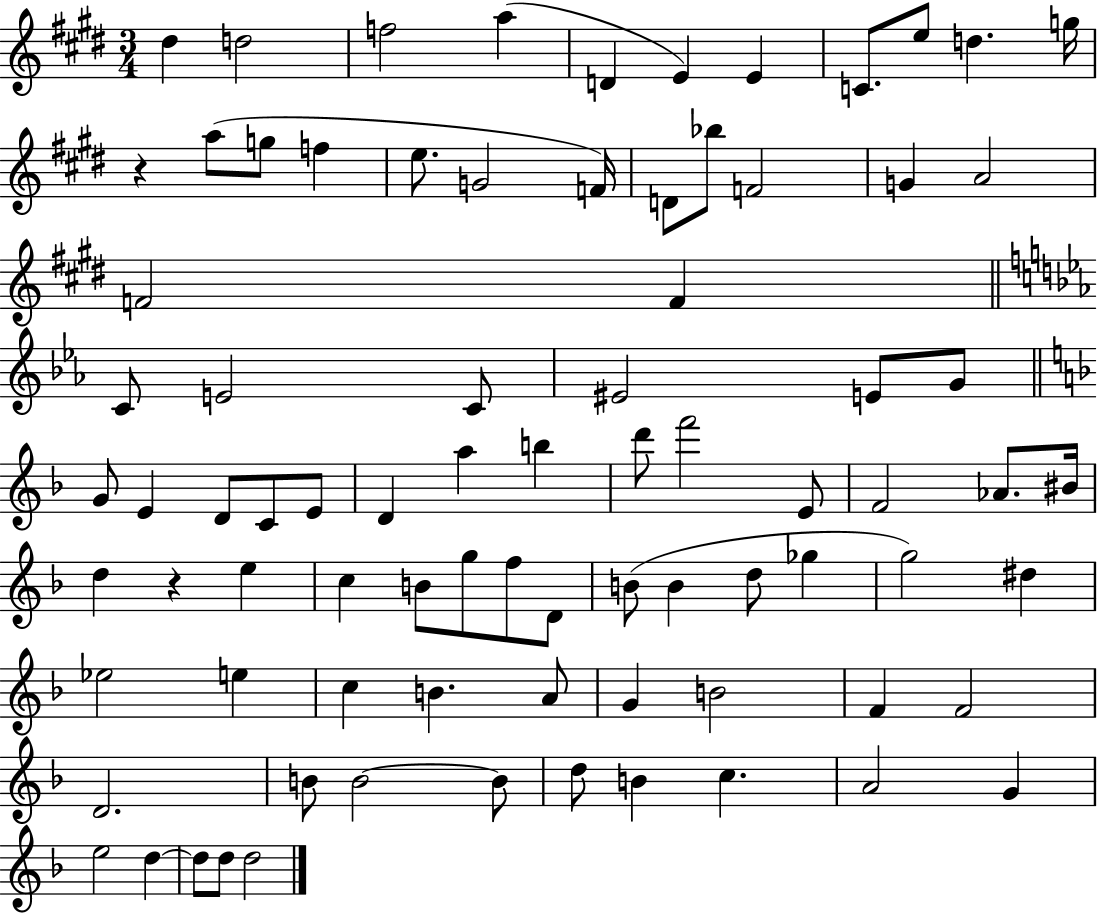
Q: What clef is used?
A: treble